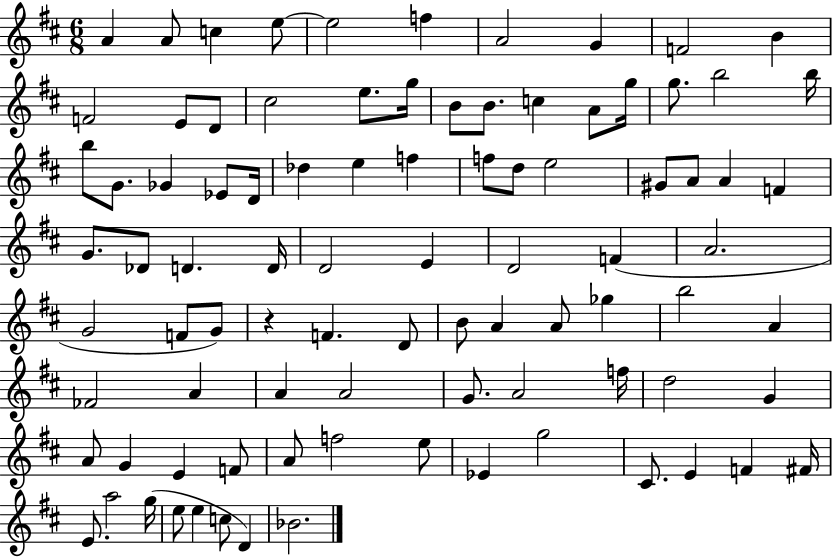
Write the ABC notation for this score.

X:1
T:
M:6/8
L:1/8
K:D
A2 A =c2 e- | e4 =f2 | A4 G2 | =F4 B2 |
=F4 E D | c4 e3/2 g/2 | B B3/2 =c2 A g/2 | g3/2 b4 b/2 |
b G3/2 _G2 _E D/2 | _d2 e2 =f2 | =f d e4 | ^G A A2 =F2 |
G3/2 _D =D3 =D/2 | D4 E2 | D4 (=F2 | A6 |
G4 =F G) | z2 =F3 D | B A2 A _g2 | b4 A2 |
_F4 A2 | A2 A4 | G3/2 A4 =f/2 | d4 G2 |
A G2 E2 =F | A =f4 e | _E2 g4 | C3/2 E2 =F2 ^F/2 |
E3/2 a4 (g/2 | e e2 =c D2) | _B6 |]